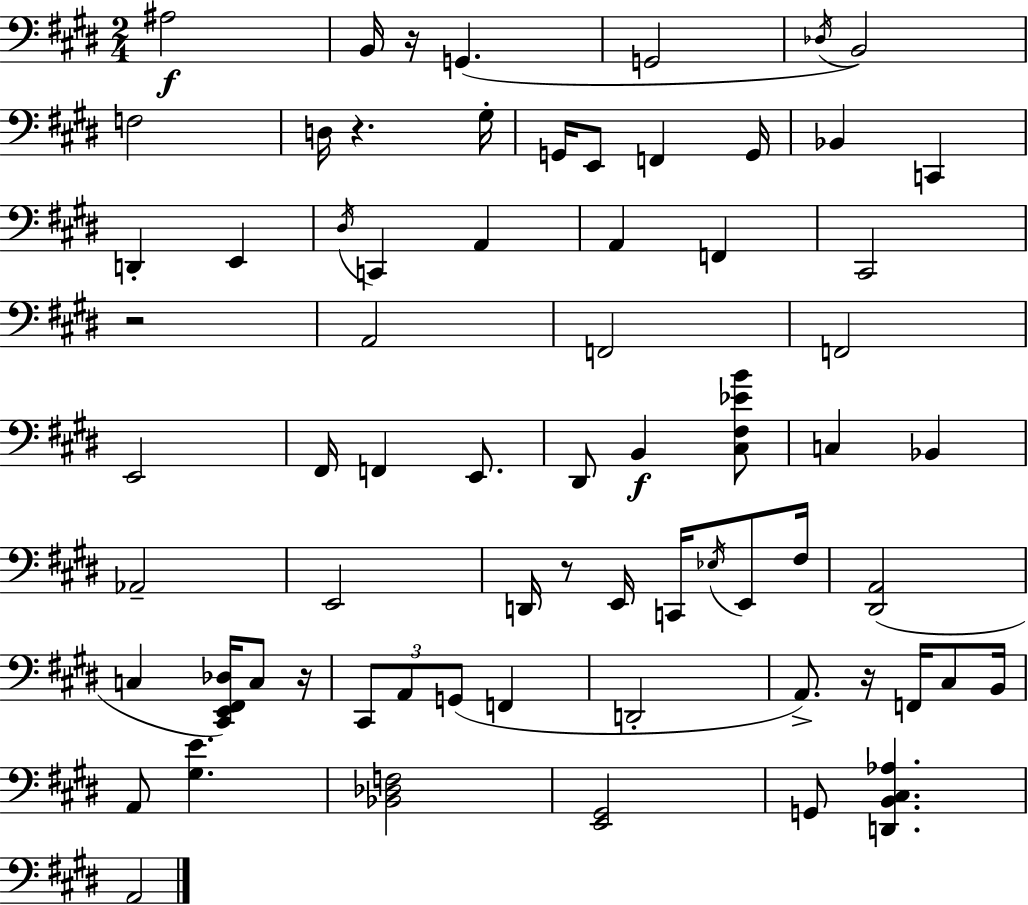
A#3/h B2/s R/s G2/q. G2/h {Db3/s} B2/h F3/h D3/s R/q. G#3/s G2/s E2/e F2/q G2/s Bb2/q C2/q D2/q E2/q {D#3/s} C2/q A2/q A2/q F2/q C#2/h R/h A2/h F2/h F2/h E2/h F#2/s F2/q E2/e. D#2/e B2/q [C#3,F#3,Eb4,B4]/e C3/q Bb2/q Ab2/h E2/h D2/s R/e E2/s C2/s {Eb3/s} E2/e F#3/s [D#2,A2]/h C3/q [C#2,E2,F#2,Db3]/s C3/e R/s 3(C#2/e A2/e G2/e) F2/q D2/h A2/e. R/s F2/s C#3/e B2/s A2/e [G#3,E4]/q. [Bb2,Db3,F3]/h [E2,G#2]/h G2/e [D2,B2,C#3,Ab3]/q. A2/h